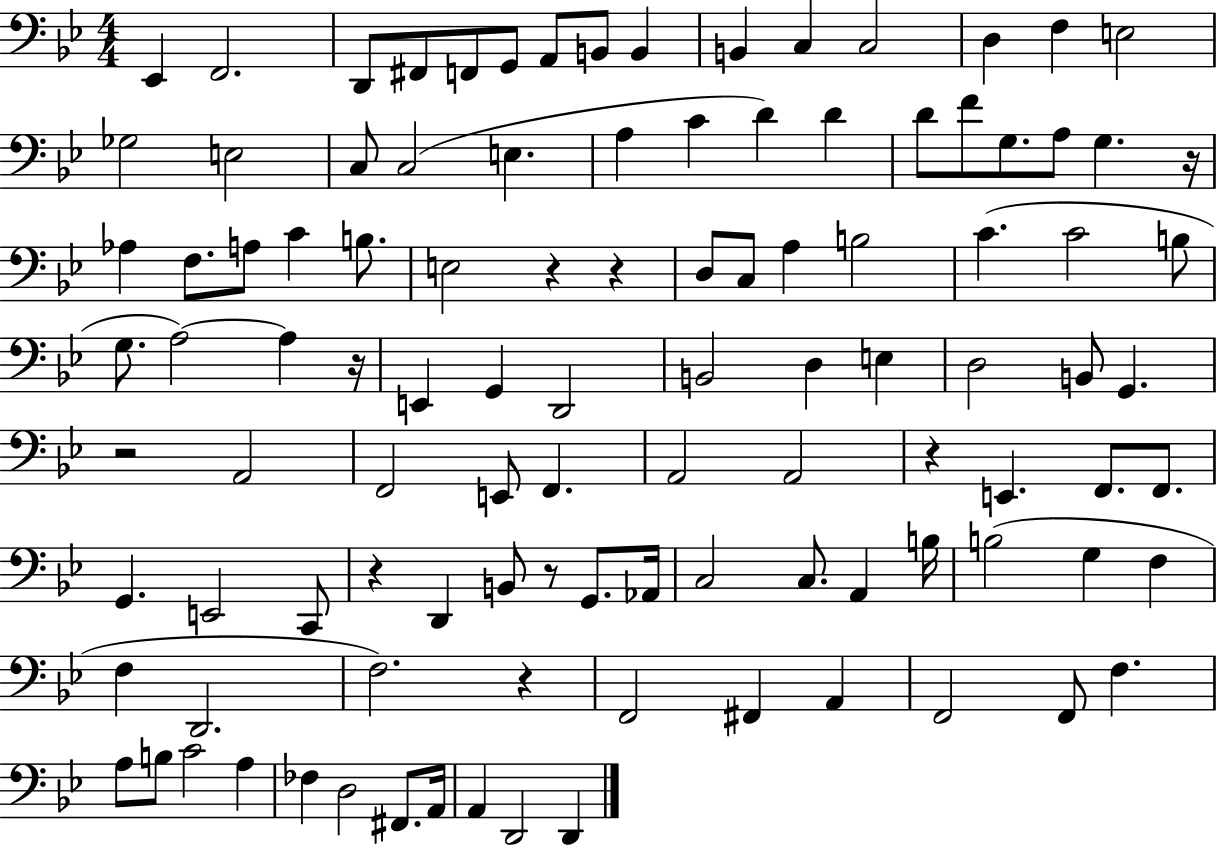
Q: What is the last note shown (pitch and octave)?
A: D2